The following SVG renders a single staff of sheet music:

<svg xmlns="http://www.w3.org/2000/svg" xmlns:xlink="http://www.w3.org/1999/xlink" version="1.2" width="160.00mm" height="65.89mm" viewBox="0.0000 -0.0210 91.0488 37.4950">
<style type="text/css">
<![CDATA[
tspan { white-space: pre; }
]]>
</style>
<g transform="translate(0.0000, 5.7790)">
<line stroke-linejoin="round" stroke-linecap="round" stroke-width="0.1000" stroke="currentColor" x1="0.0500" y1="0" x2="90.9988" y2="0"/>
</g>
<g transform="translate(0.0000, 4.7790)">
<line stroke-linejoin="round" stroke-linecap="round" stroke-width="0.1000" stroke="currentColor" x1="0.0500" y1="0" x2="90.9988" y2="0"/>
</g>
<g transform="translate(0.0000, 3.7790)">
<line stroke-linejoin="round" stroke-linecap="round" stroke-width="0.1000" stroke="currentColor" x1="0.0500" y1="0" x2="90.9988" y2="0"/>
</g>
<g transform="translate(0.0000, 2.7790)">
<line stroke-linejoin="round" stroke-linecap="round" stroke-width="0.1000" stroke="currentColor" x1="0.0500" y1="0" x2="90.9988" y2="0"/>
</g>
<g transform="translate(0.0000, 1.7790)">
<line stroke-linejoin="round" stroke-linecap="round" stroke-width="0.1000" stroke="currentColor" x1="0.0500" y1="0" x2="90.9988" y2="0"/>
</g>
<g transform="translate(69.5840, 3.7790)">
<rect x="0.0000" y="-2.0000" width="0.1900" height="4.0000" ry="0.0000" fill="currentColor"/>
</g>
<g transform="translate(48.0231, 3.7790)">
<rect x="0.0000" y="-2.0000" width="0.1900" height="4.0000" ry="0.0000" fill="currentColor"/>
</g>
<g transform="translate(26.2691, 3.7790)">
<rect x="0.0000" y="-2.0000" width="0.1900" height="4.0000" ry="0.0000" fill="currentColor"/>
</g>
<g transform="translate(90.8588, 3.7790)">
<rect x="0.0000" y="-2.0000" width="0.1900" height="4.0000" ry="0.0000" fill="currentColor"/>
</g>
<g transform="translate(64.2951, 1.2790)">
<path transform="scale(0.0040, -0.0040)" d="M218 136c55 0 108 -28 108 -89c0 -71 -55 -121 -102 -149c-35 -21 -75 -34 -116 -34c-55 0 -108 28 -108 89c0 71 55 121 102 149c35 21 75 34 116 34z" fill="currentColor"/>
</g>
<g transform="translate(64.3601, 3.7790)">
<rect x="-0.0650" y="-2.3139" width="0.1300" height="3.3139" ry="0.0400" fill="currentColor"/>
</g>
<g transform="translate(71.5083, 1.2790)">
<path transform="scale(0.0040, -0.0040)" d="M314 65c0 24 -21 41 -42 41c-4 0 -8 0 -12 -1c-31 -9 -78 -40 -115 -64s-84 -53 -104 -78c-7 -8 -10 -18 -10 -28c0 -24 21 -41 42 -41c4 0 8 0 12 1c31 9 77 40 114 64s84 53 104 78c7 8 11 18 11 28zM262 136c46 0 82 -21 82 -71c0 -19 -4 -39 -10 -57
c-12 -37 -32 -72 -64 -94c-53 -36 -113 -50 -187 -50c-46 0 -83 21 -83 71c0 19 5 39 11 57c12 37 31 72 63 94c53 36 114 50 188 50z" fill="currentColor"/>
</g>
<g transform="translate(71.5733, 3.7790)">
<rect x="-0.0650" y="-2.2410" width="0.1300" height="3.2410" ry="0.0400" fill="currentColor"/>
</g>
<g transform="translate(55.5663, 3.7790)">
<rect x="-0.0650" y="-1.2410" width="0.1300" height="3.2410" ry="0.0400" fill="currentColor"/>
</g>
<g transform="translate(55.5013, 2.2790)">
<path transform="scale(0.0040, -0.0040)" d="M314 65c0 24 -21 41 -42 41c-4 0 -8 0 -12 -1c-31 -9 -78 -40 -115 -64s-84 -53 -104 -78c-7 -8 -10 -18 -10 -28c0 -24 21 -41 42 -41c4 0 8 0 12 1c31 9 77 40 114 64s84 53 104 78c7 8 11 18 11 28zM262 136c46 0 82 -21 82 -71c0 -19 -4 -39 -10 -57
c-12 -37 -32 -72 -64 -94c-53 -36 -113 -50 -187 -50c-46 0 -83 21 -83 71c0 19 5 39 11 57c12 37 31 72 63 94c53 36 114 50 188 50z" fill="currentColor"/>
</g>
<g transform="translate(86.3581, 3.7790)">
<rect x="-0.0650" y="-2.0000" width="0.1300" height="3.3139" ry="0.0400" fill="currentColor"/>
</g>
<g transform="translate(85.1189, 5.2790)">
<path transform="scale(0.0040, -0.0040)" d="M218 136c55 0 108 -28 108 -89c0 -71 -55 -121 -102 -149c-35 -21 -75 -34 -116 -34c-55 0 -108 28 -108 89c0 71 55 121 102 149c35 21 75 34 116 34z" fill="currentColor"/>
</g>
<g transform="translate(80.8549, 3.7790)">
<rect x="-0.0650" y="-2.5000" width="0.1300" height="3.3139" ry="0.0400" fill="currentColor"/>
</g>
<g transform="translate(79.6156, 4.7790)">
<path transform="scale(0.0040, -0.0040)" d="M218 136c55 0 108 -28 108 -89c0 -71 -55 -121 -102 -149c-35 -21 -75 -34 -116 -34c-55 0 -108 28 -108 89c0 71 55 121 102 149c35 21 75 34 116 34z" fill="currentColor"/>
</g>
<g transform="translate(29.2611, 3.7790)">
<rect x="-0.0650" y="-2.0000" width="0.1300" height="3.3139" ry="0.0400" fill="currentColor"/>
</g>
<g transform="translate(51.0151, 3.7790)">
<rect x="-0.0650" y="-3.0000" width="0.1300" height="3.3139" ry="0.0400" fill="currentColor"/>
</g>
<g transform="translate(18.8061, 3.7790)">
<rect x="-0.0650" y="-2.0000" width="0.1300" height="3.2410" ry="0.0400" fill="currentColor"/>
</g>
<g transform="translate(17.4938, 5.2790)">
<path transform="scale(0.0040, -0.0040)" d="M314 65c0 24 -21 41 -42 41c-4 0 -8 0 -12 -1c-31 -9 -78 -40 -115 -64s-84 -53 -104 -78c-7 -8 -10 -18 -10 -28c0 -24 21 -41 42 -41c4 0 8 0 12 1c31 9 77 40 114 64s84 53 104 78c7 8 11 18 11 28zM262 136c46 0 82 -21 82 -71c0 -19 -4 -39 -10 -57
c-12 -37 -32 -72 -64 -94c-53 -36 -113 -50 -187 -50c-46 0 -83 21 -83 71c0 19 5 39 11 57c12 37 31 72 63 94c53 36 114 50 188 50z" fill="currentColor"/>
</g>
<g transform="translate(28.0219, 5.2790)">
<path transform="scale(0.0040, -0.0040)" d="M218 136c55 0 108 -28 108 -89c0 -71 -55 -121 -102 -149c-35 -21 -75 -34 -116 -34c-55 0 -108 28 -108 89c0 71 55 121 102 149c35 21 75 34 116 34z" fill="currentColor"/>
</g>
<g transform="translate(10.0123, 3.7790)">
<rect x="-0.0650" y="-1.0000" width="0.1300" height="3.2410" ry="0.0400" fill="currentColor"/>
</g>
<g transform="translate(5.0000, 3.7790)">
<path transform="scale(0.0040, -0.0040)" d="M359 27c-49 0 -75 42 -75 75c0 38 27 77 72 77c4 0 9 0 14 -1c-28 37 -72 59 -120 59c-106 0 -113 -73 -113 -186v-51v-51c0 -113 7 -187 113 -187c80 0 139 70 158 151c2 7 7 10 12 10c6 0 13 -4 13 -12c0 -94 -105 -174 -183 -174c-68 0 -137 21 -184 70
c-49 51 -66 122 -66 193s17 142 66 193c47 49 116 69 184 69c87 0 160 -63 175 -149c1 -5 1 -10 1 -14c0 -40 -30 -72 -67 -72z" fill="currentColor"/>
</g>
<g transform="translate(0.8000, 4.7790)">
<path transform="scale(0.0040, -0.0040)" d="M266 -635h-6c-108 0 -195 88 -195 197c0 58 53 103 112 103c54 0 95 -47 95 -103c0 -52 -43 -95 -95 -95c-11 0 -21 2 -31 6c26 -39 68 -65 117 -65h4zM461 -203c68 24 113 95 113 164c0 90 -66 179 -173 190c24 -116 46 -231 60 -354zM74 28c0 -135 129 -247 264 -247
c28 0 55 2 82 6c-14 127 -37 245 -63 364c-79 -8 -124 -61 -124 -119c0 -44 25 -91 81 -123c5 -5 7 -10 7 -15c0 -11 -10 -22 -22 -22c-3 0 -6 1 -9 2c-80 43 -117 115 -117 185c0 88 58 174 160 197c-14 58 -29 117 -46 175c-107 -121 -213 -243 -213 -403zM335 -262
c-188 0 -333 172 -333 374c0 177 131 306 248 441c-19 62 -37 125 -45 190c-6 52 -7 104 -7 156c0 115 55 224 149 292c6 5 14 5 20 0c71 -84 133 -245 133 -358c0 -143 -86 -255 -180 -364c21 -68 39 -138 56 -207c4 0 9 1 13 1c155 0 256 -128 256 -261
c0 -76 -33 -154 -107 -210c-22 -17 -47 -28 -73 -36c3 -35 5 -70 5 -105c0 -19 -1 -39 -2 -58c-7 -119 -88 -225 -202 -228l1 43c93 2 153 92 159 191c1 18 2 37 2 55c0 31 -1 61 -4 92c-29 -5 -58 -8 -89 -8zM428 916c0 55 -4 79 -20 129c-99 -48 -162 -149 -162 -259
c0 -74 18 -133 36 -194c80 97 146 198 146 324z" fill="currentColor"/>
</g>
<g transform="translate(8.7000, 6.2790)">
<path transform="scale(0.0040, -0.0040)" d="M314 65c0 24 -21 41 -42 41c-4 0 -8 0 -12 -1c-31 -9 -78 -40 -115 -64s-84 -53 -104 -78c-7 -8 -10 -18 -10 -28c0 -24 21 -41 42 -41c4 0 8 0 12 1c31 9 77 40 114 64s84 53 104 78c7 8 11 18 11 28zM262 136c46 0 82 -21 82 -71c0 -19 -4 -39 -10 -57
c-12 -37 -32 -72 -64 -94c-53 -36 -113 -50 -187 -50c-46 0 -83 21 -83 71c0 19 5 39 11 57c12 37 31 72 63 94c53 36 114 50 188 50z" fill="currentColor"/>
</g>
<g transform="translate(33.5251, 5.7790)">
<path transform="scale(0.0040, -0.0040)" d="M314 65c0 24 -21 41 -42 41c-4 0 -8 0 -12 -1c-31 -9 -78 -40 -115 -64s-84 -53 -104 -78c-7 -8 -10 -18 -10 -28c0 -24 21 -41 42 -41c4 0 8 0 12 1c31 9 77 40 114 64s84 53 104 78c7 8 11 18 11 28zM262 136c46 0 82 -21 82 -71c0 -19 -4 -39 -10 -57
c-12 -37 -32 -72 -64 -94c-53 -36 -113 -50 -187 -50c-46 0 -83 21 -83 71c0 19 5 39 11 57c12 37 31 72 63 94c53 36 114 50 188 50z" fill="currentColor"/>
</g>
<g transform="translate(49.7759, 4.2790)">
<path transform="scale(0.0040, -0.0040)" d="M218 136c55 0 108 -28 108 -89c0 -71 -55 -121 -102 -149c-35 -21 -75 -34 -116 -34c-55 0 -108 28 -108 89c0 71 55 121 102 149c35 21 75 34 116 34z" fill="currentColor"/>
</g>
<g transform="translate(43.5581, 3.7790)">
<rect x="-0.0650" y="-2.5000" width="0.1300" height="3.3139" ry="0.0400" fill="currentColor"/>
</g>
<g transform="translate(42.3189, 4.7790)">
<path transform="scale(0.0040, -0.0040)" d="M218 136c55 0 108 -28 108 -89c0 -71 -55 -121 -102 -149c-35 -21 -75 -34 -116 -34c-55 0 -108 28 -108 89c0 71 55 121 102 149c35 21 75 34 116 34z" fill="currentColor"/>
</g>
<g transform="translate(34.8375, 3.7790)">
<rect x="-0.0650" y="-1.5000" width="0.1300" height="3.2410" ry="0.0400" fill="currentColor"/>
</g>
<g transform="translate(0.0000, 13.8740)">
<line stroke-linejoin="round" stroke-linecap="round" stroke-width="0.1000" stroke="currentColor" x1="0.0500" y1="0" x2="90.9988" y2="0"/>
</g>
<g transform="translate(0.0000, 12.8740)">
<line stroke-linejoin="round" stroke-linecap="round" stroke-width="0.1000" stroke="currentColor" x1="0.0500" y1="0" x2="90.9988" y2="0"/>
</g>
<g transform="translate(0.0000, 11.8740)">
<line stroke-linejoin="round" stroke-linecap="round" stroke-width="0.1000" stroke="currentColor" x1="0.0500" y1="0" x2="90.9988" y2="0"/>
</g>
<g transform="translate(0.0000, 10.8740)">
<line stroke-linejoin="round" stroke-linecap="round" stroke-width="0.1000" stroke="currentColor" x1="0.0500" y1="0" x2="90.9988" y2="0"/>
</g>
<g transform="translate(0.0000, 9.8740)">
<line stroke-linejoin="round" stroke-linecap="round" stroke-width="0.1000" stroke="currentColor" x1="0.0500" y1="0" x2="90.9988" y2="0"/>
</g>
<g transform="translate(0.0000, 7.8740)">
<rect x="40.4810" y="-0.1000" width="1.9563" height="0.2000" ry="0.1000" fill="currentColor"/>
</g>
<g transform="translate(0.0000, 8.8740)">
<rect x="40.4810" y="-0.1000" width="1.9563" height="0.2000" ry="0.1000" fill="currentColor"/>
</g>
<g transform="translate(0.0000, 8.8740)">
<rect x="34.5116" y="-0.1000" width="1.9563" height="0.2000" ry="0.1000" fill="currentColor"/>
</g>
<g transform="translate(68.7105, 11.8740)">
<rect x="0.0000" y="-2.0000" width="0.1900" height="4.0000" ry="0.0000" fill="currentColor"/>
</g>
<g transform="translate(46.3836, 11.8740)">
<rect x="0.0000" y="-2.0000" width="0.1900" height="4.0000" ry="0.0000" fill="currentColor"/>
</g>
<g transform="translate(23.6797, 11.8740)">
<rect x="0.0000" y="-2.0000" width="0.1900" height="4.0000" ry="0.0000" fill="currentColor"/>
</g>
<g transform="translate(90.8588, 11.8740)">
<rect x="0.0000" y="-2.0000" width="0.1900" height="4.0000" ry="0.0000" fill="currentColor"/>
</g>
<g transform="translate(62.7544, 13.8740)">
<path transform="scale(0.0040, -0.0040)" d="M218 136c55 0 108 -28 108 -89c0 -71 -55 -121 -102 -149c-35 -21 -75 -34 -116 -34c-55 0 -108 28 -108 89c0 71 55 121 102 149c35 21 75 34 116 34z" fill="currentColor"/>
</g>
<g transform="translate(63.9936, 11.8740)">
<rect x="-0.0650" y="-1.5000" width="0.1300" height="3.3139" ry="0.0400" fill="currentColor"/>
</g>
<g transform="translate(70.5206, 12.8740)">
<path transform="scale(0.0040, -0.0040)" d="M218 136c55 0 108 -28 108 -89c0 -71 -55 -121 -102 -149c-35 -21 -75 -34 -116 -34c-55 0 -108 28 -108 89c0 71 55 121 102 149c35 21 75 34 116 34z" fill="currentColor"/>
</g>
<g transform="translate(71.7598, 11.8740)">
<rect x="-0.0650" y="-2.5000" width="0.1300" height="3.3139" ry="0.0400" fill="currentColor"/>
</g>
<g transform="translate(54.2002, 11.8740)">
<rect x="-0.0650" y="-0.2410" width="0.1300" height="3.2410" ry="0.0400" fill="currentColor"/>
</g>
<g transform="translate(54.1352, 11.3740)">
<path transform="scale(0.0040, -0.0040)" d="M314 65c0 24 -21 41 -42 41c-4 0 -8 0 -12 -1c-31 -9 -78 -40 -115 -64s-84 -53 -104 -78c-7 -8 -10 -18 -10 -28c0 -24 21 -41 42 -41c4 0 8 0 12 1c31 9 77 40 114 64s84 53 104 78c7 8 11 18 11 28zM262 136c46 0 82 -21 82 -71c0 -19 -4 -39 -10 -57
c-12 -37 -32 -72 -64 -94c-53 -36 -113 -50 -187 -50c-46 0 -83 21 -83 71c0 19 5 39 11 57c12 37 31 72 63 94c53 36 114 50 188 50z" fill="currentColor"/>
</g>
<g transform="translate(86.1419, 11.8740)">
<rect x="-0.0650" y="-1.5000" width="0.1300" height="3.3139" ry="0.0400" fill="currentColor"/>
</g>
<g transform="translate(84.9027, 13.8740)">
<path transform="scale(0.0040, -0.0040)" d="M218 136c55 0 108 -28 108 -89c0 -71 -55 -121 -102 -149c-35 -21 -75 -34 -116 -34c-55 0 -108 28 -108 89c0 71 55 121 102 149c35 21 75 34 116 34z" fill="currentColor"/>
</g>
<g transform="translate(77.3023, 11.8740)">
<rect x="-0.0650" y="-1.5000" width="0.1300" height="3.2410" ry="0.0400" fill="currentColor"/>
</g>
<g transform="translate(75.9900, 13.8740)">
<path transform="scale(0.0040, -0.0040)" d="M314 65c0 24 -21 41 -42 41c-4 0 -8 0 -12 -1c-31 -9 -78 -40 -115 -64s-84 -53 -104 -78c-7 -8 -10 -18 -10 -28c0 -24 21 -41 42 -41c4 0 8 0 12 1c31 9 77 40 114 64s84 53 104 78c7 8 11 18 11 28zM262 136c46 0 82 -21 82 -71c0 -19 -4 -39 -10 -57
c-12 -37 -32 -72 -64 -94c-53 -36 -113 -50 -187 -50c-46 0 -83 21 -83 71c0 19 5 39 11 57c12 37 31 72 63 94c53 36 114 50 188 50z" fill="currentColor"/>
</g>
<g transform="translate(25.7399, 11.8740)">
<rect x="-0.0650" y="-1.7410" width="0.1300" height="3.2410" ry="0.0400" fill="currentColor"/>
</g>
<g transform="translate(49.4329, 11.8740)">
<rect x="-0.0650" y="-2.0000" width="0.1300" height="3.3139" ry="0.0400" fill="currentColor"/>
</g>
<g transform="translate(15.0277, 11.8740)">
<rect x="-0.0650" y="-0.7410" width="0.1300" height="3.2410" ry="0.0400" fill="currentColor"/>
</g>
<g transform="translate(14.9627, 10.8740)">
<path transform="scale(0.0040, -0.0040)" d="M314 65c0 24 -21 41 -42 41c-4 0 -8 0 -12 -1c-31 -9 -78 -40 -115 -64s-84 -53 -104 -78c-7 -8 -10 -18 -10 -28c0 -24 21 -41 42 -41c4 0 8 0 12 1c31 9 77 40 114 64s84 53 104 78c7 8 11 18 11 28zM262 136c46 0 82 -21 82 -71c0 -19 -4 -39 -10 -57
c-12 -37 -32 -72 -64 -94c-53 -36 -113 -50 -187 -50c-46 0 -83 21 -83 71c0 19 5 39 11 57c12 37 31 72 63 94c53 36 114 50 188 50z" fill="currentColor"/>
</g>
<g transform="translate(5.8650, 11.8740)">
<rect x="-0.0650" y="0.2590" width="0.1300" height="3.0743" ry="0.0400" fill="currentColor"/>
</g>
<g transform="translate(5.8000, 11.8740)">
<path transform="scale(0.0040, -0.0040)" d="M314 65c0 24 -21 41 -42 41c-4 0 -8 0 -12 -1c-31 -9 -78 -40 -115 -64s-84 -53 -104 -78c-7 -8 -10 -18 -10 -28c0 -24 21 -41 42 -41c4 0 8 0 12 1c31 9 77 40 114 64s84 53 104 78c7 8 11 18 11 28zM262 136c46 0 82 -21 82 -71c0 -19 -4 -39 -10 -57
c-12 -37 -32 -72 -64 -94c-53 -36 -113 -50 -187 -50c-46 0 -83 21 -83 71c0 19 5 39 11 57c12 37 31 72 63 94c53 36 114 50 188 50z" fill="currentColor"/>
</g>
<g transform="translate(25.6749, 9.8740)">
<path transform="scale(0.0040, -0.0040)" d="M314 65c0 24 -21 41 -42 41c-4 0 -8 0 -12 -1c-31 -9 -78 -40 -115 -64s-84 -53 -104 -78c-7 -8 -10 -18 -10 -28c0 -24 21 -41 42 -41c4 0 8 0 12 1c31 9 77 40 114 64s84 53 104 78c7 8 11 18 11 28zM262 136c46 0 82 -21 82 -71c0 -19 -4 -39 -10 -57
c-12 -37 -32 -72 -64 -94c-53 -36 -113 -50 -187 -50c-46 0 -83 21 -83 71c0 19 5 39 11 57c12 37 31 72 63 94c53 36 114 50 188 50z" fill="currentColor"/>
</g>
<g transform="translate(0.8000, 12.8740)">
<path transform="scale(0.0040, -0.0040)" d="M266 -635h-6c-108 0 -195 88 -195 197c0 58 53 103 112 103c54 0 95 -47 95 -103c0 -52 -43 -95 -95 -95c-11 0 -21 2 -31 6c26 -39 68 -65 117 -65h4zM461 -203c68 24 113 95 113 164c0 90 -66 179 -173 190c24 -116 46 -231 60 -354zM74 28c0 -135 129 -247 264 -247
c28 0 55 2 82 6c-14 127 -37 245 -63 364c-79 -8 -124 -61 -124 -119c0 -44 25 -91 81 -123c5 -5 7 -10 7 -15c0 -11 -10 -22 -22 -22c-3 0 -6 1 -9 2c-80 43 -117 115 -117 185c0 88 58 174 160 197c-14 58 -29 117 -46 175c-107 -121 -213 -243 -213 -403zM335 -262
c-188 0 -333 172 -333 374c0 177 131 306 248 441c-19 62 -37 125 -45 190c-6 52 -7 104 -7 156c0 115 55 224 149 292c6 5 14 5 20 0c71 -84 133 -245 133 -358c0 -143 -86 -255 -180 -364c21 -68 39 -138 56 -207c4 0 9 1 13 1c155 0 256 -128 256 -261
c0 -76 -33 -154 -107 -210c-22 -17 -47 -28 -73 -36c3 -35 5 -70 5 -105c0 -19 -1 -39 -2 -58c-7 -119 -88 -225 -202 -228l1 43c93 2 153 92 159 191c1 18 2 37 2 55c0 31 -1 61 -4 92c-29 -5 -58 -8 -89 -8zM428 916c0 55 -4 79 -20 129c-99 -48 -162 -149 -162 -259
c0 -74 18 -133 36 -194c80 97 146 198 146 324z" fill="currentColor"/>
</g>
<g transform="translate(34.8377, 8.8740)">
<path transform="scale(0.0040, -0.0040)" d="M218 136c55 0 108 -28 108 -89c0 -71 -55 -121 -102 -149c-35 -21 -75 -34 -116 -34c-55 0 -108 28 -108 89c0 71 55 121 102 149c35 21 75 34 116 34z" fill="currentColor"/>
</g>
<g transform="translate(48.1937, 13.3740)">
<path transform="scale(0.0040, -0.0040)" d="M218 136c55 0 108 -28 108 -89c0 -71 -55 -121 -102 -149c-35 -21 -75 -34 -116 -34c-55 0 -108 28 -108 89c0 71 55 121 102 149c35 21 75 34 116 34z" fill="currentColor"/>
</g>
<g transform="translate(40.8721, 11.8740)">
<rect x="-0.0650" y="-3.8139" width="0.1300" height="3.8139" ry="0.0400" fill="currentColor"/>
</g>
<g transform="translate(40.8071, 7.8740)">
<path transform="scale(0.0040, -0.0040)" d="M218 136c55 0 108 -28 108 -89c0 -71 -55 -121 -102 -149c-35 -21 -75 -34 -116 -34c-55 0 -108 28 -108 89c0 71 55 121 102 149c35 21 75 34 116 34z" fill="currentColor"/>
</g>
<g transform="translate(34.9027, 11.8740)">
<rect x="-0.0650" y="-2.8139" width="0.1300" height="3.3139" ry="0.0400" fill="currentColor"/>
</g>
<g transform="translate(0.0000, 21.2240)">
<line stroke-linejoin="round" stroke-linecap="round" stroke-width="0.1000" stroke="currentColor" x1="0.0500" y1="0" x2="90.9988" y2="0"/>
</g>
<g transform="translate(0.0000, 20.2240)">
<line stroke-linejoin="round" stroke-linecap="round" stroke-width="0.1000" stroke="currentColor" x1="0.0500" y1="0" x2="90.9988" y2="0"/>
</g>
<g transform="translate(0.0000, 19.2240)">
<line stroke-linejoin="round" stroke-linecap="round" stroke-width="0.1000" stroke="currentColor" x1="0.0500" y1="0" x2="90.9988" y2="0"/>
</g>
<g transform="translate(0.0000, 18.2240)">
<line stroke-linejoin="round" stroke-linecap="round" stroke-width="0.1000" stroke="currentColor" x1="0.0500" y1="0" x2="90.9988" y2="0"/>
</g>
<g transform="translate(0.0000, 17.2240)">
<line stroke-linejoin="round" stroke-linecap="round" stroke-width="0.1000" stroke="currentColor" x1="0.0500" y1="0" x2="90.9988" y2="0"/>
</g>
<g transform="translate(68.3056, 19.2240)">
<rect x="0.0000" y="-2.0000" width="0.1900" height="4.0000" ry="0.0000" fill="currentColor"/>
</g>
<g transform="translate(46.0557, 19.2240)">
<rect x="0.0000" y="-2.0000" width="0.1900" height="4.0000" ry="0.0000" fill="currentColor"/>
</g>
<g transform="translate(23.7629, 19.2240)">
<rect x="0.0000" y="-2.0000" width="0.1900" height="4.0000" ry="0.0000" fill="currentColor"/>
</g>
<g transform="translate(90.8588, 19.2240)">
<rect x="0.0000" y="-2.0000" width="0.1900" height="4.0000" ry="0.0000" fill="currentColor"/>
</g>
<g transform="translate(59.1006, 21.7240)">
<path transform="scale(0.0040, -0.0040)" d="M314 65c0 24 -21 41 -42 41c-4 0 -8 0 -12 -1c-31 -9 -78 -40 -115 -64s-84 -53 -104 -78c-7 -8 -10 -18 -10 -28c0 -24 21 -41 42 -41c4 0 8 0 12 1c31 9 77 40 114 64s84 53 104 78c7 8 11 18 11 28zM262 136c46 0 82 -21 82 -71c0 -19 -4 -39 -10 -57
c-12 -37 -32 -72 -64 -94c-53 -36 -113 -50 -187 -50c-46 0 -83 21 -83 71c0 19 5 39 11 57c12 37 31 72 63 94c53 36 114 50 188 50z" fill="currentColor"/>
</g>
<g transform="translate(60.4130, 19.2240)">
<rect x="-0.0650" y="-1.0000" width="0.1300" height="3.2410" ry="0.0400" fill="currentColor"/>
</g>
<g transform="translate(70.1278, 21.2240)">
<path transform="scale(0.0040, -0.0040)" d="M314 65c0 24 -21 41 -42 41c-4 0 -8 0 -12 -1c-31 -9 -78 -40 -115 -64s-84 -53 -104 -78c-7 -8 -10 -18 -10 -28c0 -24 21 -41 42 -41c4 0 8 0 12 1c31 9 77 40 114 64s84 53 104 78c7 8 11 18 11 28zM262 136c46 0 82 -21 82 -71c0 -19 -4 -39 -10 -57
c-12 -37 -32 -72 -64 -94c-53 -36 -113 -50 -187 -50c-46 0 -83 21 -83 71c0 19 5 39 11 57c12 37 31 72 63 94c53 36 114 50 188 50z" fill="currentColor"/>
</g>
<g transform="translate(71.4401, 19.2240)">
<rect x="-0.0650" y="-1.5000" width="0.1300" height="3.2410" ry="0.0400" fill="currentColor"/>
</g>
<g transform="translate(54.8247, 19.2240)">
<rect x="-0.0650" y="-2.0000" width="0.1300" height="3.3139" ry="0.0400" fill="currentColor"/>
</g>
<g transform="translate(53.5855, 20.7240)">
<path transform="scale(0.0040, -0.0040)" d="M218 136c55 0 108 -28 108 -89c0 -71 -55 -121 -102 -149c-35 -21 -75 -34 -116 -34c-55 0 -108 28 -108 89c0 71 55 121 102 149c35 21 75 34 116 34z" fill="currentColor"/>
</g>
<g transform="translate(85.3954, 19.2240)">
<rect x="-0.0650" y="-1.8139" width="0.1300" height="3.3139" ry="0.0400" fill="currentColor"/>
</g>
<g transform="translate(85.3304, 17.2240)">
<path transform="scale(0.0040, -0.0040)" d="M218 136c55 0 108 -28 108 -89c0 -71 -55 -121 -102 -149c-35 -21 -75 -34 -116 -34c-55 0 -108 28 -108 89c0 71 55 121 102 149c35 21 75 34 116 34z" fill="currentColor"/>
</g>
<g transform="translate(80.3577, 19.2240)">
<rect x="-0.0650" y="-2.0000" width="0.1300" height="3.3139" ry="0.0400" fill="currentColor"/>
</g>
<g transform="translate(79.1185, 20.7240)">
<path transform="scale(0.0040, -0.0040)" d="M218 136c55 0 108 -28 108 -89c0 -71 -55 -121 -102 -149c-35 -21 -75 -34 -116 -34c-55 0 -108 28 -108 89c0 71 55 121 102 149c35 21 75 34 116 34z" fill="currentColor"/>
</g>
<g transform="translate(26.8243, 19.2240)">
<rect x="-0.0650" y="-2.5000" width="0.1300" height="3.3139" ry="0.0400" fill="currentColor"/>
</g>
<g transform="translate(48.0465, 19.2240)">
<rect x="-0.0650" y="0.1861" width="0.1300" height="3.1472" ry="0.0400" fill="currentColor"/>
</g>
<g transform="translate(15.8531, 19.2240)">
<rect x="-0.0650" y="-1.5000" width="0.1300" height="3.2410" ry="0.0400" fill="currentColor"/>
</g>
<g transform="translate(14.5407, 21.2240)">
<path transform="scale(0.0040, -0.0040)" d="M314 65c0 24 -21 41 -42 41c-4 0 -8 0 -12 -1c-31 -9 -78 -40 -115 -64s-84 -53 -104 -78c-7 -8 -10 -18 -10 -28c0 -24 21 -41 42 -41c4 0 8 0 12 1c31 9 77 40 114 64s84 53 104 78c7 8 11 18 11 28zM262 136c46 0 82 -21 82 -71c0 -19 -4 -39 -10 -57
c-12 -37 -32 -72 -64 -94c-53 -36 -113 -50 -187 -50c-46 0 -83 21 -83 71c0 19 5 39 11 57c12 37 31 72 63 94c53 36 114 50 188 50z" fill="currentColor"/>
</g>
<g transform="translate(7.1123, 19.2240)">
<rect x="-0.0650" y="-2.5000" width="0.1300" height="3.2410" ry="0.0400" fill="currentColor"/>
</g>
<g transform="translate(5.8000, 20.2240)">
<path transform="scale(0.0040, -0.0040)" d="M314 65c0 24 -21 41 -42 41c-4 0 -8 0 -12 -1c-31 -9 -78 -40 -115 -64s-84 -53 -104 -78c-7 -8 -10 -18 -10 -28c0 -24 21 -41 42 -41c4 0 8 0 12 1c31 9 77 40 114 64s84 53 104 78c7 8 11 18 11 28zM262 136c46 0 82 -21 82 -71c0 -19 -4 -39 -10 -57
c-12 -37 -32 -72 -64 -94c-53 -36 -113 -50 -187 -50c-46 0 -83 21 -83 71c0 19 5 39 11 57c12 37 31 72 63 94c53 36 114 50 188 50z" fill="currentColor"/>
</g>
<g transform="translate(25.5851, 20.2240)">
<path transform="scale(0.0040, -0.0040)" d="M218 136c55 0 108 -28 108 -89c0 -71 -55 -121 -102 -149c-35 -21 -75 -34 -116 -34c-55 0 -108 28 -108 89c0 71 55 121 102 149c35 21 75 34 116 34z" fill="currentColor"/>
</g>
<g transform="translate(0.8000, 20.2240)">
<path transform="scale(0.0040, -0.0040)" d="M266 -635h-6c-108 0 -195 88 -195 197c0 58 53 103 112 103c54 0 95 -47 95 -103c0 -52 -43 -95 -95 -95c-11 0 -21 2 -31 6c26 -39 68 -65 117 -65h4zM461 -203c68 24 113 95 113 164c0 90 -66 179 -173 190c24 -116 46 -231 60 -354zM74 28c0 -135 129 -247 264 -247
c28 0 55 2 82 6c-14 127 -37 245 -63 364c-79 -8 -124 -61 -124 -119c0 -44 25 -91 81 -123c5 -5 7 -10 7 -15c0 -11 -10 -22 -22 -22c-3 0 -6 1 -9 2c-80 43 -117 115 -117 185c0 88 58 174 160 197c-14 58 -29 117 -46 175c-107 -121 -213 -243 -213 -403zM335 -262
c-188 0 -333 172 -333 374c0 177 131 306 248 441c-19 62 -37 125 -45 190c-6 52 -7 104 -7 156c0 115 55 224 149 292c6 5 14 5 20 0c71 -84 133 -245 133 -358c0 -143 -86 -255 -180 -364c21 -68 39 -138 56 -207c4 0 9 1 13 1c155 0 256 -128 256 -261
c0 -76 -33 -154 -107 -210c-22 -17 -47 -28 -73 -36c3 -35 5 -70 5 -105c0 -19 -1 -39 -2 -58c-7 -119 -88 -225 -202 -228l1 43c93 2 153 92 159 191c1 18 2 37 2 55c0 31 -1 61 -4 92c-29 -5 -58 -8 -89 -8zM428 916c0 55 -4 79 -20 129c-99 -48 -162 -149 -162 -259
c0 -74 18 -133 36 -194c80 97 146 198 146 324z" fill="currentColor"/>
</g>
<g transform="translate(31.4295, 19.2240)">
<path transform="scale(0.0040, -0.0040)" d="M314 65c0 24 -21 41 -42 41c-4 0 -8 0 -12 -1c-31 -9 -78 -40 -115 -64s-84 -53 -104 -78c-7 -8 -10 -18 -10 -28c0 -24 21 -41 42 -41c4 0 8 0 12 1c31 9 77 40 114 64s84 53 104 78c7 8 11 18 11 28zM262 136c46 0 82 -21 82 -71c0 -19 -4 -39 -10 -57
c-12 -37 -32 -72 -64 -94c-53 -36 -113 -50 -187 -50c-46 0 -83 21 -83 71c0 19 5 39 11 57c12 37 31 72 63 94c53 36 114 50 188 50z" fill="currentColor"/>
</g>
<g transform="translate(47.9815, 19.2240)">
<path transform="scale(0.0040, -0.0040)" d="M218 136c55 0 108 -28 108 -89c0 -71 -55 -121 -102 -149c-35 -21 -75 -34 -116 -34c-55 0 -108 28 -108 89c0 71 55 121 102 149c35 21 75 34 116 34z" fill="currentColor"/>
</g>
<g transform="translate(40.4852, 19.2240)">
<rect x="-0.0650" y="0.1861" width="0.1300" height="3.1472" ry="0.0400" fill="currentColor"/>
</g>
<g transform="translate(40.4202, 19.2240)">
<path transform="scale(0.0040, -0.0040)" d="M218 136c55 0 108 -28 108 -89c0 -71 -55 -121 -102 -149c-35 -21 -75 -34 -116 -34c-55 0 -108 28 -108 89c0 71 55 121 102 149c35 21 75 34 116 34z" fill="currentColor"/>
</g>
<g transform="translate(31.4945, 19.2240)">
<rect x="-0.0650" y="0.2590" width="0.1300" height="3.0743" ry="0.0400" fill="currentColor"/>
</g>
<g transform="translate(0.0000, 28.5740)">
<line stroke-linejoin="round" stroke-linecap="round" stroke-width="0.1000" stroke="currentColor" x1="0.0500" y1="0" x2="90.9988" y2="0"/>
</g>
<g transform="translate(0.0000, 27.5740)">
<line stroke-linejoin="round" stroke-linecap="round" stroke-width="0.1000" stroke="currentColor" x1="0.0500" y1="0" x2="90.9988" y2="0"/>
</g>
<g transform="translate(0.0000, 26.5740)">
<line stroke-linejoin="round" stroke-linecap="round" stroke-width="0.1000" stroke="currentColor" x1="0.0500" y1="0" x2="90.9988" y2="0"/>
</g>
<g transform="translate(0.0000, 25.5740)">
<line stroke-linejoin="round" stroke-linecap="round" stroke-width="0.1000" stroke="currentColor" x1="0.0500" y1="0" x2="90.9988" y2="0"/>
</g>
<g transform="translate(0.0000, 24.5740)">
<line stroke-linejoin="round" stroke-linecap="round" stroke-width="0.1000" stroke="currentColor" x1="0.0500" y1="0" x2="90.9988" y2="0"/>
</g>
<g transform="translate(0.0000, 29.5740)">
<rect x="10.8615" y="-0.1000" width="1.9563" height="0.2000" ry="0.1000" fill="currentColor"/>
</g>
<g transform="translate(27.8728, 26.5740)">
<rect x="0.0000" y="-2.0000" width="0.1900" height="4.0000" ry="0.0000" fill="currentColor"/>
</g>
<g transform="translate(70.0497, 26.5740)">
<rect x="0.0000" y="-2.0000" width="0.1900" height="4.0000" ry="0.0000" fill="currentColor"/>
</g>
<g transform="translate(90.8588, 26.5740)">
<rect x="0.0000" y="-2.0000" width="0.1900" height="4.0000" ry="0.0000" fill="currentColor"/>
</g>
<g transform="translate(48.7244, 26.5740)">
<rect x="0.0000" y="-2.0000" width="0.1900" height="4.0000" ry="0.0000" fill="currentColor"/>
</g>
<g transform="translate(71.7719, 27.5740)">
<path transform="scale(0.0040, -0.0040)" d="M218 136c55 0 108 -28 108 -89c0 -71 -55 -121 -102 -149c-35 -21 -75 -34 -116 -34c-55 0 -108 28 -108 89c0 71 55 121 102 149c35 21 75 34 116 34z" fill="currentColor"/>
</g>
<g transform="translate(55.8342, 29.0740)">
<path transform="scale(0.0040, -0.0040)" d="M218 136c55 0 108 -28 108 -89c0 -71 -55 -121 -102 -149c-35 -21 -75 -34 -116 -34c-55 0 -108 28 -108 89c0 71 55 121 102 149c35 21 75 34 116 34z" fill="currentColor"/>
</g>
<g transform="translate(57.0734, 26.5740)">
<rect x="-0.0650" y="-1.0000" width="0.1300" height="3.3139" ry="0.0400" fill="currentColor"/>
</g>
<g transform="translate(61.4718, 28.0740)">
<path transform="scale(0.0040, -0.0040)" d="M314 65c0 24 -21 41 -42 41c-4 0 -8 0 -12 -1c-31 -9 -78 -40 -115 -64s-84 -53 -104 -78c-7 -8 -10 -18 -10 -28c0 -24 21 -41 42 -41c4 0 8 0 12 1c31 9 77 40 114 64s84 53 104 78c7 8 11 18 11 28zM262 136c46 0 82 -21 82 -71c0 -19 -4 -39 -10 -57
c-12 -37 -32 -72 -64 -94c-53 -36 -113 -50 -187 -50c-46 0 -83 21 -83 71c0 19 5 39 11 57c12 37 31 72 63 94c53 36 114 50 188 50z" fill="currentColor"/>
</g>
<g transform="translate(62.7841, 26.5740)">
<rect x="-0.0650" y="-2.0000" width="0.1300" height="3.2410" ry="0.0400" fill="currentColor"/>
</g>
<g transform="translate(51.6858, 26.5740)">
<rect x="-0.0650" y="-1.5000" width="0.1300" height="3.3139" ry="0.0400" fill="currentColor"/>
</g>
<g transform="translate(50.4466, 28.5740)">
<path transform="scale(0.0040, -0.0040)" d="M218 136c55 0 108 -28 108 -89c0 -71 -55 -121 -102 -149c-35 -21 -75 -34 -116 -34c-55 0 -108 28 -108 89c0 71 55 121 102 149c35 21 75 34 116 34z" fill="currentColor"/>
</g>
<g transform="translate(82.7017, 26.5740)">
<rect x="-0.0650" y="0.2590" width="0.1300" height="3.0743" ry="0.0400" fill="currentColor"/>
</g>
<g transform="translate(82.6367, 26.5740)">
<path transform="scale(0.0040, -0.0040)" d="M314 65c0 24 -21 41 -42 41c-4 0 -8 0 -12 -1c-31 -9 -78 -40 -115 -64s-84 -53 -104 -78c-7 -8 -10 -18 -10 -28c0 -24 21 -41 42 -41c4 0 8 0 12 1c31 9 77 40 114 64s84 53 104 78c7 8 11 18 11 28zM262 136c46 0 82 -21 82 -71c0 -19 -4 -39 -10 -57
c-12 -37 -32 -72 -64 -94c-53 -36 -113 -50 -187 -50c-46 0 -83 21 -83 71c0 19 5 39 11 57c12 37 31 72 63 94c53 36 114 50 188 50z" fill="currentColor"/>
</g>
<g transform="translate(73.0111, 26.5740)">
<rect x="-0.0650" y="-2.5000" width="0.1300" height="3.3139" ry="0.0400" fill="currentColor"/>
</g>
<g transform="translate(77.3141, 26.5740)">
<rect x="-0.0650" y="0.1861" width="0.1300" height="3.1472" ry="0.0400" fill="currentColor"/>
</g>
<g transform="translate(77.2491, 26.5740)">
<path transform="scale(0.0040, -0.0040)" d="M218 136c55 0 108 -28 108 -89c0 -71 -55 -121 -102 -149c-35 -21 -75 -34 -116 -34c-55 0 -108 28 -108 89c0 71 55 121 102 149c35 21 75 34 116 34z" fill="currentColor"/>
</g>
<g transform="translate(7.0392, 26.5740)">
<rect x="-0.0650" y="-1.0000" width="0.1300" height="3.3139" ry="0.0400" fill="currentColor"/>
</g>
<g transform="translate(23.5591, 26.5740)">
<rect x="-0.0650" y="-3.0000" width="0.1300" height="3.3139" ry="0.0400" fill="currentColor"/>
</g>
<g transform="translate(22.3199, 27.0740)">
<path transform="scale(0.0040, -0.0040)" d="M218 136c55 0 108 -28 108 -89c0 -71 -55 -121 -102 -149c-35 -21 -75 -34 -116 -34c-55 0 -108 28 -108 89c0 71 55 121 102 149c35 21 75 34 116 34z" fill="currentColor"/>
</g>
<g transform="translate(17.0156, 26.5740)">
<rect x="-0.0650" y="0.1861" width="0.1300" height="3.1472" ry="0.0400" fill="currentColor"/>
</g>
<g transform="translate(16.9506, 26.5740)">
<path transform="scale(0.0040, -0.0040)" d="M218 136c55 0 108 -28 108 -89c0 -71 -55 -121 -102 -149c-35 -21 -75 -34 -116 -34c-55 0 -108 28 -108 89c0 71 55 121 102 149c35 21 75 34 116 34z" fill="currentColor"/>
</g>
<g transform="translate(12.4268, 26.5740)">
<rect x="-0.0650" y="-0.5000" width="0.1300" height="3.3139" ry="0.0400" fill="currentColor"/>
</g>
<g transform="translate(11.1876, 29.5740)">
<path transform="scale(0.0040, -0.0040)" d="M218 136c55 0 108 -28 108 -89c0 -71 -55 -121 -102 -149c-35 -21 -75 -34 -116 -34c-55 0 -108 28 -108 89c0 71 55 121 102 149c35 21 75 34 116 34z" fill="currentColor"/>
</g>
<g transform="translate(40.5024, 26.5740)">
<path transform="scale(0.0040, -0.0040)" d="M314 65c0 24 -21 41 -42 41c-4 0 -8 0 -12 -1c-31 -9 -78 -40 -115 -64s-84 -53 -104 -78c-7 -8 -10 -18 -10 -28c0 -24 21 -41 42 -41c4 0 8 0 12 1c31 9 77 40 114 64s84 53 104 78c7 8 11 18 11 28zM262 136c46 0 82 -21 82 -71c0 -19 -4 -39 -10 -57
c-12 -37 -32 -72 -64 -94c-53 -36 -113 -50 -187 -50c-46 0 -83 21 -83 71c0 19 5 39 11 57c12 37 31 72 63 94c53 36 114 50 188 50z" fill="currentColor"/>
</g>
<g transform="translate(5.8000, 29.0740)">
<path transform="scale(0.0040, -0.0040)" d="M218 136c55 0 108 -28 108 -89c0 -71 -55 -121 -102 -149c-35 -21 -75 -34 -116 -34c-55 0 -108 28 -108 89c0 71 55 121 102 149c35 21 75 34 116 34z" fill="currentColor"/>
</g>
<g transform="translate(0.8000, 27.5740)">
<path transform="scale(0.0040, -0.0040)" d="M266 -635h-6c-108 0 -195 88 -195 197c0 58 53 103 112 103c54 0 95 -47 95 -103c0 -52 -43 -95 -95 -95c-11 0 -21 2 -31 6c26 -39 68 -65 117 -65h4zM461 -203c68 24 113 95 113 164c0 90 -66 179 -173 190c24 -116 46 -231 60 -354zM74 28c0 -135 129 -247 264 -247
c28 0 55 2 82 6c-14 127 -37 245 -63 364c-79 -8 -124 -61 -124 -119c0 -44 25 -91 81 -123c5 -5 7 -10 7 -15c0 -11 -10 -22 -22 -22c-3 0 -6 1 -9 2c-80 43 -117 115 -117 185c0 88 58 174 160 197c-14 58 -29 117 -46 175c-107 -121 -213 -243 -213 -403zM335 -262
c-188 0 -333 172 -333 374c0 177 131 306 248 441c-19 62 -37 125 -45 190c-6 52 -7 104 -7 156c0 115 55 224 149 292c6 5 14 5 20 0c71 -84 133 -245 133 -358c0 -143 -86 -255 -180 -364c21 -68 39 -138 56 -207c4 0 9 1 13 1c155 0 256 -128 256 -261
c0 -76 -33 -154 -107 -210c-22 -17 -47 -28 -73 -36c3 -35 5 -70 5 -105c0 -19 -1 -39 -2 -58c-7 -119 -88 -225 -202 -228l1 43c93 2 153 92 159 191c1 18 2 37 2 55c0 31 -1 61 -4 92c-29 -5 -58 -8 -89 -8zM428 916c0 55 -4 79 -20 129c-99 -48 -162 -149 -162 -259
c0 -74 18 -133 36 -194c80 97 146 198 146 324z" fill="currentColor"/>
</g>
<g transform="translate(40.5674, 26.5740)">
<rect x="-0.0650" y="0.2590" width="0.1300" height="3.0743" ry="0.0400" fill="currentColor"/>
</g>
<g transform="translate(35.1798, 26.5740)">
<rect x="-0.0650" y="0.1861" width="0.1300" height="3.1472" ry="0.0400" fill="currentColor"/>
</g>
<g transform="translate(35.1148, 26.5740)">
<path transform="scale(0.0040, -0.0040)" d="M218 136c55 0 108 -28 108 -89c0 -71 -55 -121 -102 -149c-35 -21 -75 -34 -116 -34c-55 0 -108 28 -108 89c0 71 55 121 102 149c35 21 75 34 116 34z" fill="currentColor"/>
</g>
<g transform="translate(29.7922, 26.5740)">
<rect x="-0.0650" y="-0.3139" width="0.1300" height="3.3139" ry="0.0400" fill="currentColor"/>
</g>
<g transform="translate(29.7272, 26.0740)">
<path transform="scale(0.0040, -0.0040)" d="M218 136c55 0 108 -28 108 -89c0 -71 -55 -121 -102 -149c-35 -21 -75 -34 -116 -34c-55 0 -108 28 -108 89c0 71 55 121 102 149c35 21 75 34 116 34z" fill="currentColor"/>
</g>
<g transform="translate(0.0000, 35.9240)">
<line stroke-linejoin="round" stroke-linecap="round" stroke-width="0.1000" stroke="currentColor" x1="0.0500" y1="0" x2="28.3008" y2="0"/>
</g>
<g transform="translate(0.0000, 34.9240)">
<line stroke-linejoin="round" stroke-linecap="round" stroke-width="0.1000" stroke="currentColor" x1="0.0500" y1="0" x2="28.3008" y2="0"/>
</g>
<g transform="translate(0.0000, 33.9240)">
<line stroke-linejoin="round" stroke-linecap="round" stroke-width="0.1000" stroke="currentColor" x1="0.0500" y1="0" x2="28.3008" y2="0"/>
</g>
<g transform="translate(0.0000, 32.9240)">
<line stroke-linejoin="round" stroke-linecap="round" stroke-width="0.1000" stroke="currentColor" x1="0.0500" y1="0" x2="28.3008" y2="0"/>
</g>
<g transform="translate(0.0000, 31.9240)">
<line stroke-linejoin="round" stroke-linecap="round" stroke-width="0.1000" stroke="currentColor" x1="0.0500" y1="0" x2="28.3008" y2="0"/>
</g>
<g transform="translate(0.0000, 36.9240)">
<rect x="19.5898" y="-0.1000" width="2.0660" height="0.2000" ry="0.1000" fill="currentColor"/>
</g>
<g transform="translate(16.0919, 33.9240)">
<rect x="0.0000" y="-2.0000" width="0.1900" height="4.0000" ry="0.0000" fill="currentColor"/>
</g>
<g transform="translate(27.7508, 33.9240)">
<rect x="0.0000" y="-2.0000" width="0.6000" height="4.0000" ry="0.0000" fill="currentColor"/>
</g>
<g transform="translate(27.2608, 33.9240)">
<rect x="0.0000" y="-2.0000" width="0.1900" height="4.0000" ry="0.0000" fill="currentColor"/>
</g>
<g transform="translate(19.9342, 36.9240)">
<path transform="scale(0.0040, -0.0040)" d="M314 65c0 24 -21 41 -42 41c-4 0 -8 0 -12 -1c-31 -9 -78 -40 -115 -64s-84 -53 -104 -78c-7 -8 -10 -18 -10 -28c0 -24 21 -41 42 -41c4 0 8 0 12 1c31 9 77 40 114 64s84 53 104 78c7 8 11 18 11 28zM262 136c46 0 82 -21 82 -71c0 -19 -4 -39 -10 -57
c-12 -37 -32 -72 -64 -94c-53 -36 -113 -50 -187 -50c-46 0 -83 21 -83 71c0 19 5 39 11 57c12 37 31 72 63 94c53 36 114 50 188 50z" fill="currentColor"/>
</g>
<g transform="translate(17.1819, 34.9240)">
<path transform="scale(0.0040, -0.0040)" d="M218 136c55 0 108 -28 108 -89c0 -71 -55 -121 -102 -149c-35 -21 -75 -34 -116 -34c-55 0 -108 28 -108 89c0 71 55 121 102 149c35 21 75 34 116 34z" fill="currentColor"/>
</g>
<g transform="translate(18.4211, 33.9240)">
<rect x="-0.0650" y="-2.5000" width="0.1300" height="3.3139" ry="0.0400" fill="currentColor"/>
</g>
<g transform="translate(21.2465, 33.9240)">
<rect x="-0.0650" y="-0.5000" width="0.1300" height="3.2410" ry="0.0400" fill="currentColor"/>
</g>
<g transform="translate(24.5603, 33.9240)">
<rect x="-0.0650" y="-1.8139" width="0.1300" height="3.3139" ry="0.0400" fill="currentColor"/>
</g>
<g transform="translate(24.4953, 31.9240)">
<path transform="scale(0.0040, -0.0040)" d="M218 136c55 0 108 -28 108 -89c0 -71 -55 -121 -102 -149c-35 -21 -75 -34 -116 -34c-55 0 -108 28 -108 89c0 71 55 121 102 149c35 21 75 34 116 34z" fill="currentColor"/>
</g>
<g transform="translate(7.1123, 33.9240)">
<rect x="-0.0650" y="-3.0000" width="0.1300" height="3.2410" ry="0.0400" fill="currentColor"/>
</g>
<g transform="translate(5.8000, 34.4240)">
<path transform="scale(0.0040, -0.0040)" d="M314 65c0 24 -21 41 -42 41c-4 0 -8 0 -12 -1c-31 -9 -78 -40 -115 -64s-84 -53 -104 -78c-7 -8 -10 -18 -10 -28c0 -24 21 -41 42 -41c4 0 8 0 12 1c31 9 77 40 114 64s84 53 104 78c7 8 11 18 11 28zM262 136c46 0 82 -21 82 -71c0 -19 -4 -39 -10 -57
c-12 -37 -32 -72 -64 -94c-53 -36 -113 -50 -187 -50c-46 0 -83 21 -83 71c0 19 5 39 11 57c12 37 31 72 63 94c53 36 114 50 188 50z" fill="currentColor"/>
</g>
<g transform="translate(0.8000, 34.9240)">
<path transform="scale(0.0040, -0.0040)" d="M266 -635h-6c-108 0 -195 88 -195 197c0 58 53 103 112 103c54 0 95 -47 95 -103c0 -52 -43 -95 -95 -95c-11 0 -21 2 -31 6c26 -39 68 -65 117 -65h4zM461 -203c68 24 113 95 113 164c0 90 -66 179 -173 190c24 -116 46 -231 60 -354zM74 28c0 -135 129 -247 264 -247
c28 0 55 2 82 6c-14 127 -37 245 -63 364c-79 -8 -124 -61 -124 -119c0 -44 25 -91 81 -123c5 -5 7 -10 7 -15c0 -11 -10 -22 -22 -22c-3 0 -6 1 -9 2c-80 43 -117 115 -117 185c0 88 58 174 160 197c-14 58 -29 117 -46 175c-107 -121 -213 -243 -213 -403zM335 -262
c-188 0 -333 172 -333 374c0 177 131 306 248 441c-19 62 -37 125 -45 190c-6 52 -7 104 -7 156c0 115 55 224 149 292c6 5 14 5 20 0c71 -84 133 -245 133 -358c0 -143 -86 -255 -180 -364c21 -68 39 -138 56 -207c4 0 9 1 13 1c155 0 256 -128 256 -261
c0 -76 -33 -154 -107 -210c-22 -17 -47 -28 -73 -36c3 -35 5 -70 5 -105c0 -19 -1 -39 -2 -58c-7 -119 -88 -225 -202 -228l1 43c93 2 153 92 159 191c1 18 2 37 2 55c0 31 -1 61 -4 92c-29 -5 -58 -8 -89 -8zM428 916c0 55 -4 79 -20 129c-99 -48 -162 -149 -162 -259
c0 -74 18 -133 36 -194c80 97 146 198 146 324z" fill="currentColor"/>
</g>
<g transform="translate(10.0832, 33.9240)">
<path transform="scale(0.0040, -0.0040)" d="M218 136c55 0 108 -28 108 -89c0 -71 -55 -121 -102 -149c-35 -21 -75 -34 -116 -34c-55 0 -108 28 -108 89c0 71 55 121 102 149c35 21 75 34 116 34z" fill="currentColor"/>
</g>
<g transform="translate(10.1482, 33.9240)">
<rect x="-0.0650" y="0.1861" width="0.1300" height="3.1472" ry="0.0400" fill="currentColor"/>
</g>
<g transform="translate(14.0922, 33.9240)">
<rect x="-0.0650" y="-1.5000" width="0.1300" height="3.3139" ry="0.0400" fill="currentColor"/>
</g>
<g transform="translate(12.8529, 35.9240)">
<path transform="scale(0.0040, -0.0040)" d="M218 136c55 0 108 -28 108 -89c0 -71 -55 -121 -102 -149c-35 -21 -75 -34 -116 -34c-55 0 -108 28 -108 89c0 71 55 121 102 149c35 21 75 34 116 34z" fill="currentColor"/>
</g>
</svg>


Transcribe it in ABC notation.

X:1
T:
M:C
L:1/8
K:C
D4 F4 | F2 E4 G2 | A2 e4 g2 | g4 G2 F2 |
B4 d4 | f4 a2 c'2 | F2 c4 E2 | G2 E4 E2 |
G4 E4 | G2 B4 B2 | B2 F2 D4 | E4 F2 f2 |
D2 C2 B2 A2 | c2 B2 B4 | E2 D2 F4 | G2 B2 B4 |
A4 B2 E2 | G2 C4 f2 |]